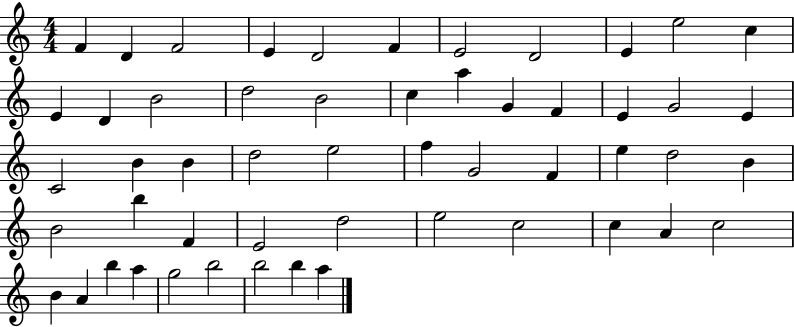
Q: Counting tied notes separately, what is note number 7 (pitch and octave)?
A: E4